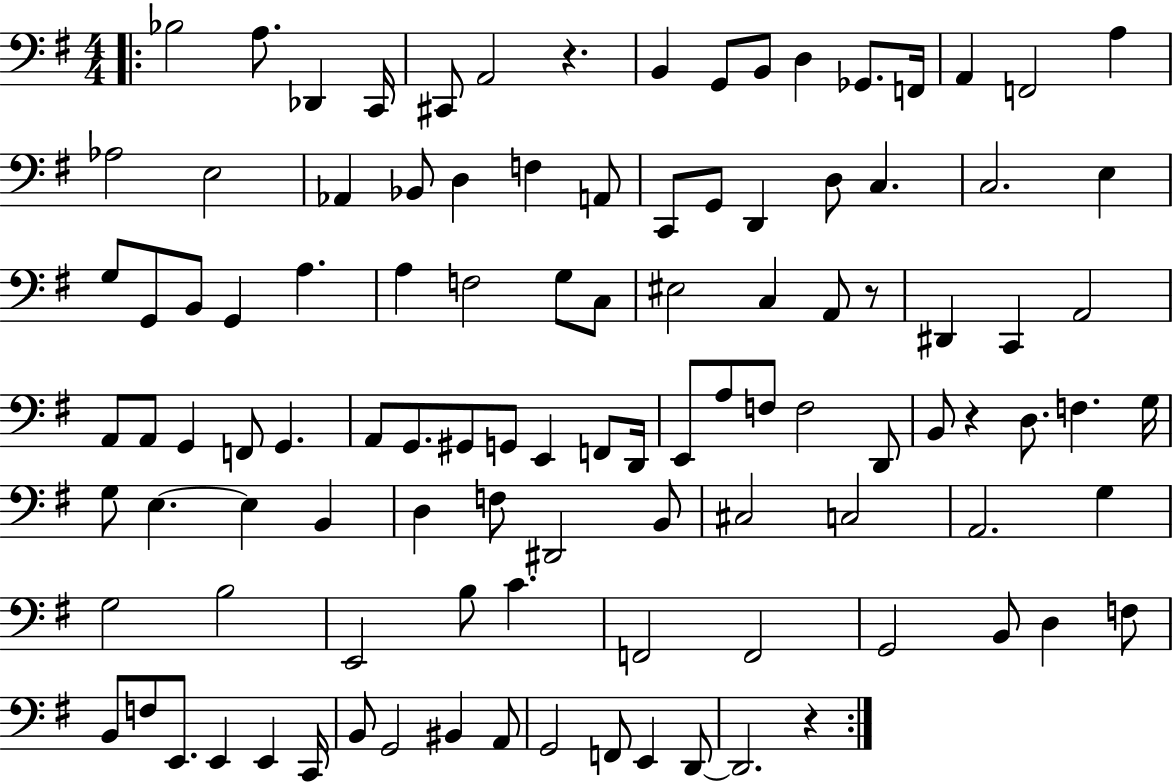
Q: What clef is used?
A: bass